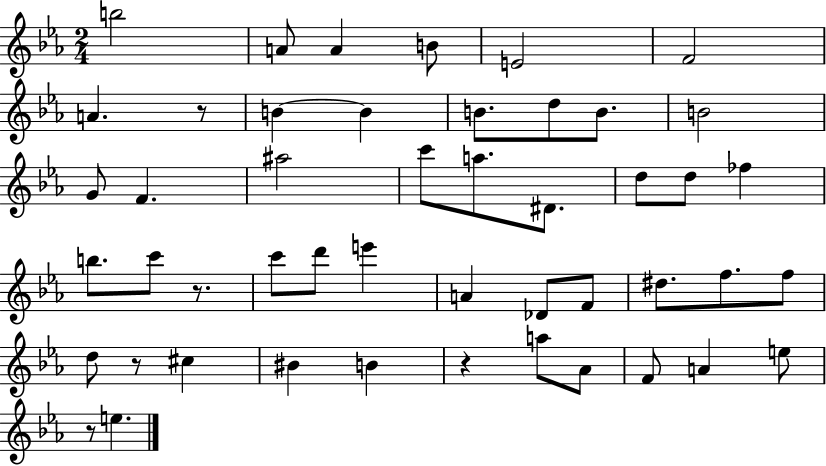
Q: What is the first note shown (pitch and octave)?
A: B5